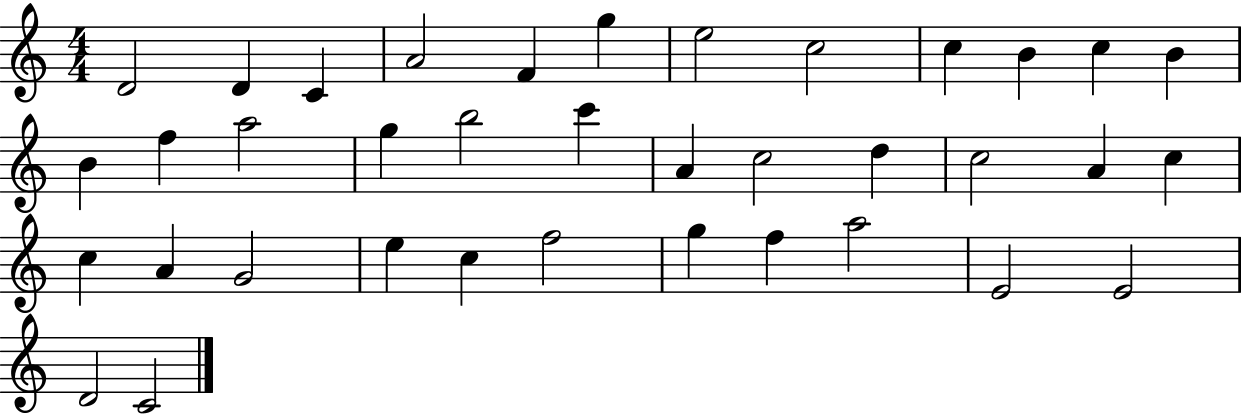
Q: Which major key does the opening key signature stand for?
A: C major